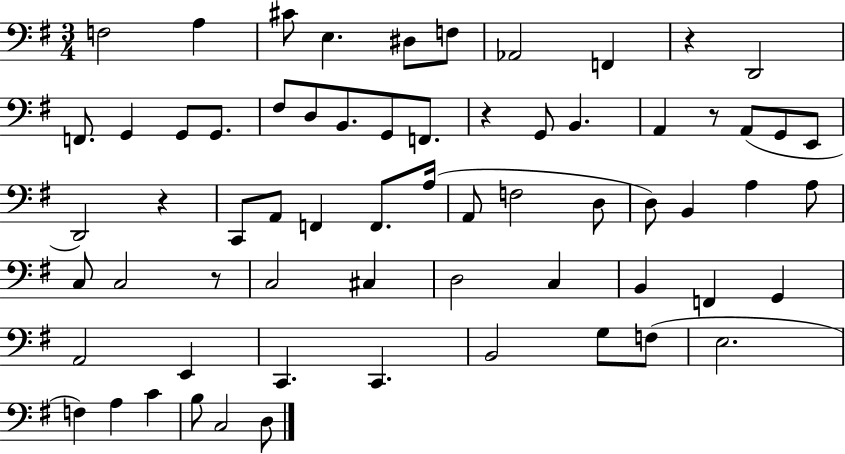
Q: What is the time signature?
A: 3/4